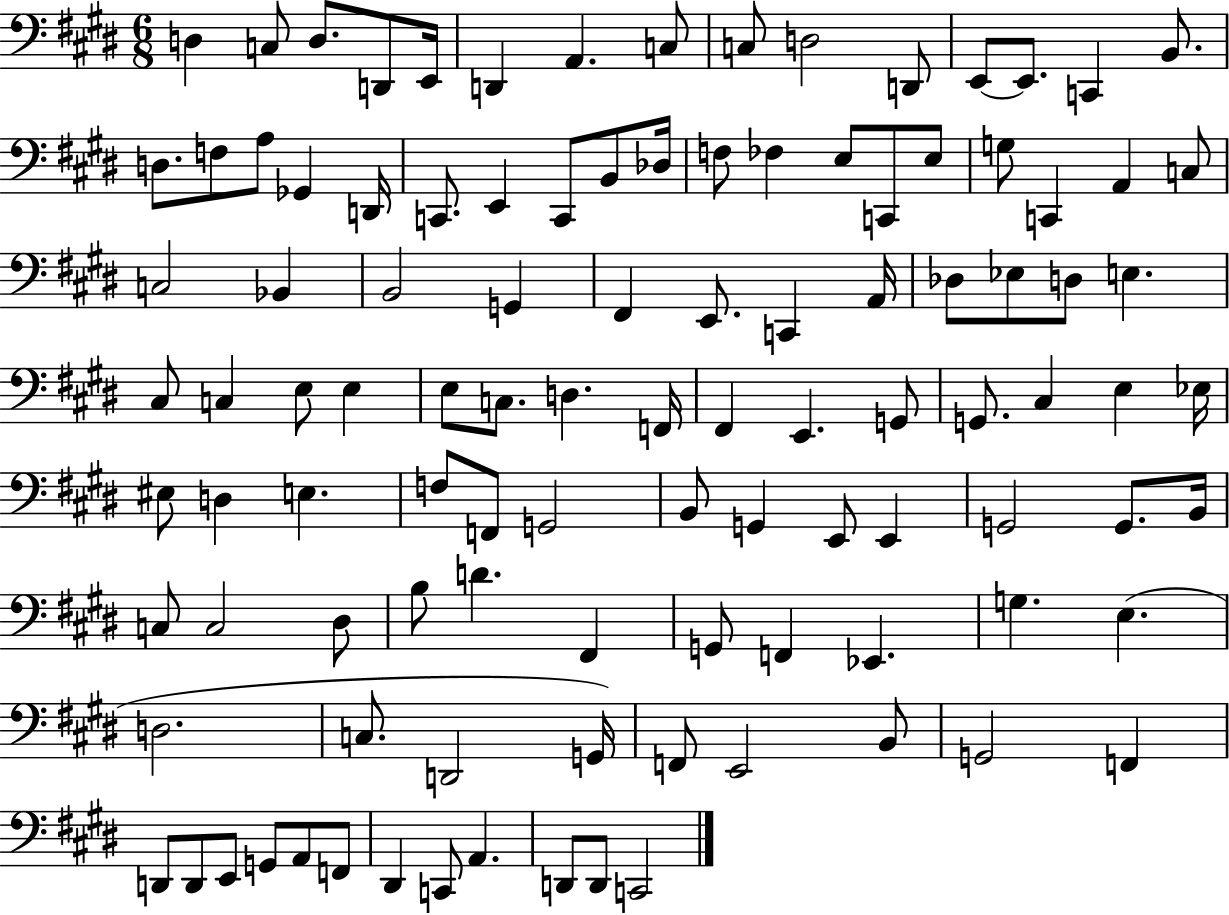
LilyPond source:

{
  \clef bass
  \numericTimeSignature
  \time 6/8
  \key e \major
  d4 c8 d8. d,8 e,16 | d,4 a,4. c8 | c8 d2 d,8 | e,8~ e,8. c,4 b,8. | \break d8. f8 a8 ges,4 d,16 | c,8. e,4 c,8 b,8 des16 | f8 fes4 e8 c,8 e8 | g8 c,4 a,4 c8 | \break c2 bes,4 | b,2 g,4 | fis,4 e,8. c,4 a,16 | des8 ees8 d8 e4. | \break cis8 c4 e8 e4 | e8 c8. d4. f,16 | fis,4 e,4. g,8 | g,8. cis4 e4 ees16 | \break eis8 d4 e4. | f8 f,8 g,2 | b,8 g,4 e,8 e,4 | g,2 g,8. b,16 | \break c8 c2 dis8 | b8 d'4. fis,4 | g,8 f,4 ees,4. | g4. e4.( | \break d2. | c8. d,2 g,16) | f,8 e,2 b,8 | g,2 f,4 | \break d,8 d,8 e,8 g,8 a,8 f,8 | dis,4 c,8 a,4. | d,8 d,8 c,2 | \bar "|."
}